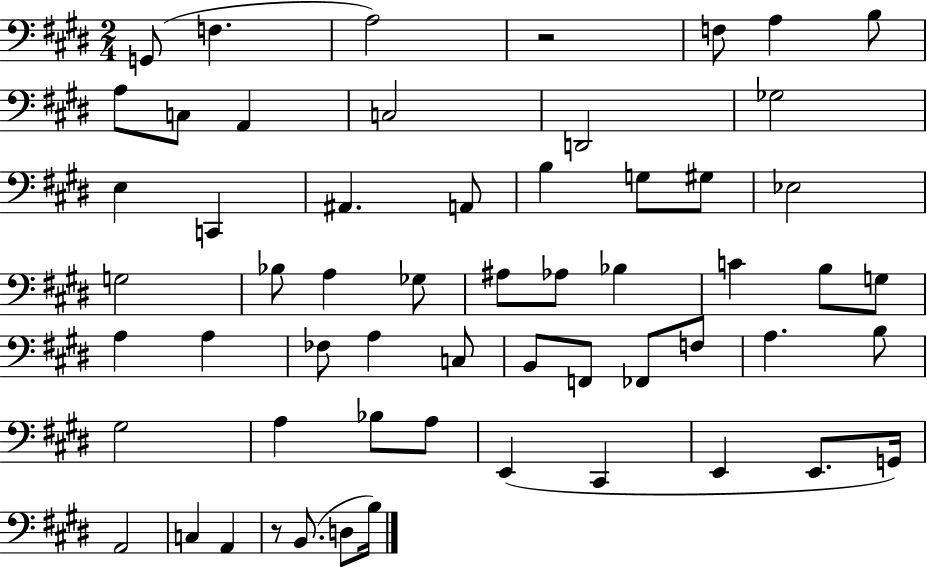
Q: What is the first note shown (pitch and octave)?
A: G2